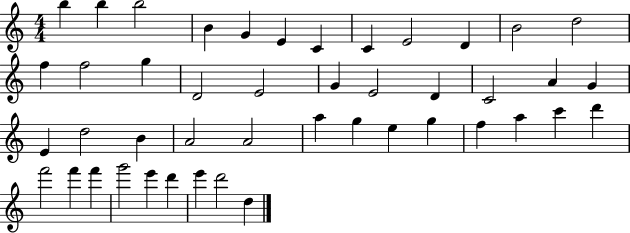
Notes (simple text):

B5/q B5/q B5/h B4/q G4/q E4/q C4/q C4/q E4/h D4/q B4/h D5/h F5/q F5/h G5/q D4/h E4/h G4/q E4/h D4/q C4/h A4/q G4/q E4/q D5/h B4/q A4/h A4/h A5/q G5/q E5/q G5/q F5/q A5/q C6/q D6/q F6/h F6/q F6/q G6/h E6/q D6/q E6/q D6/h D5/q